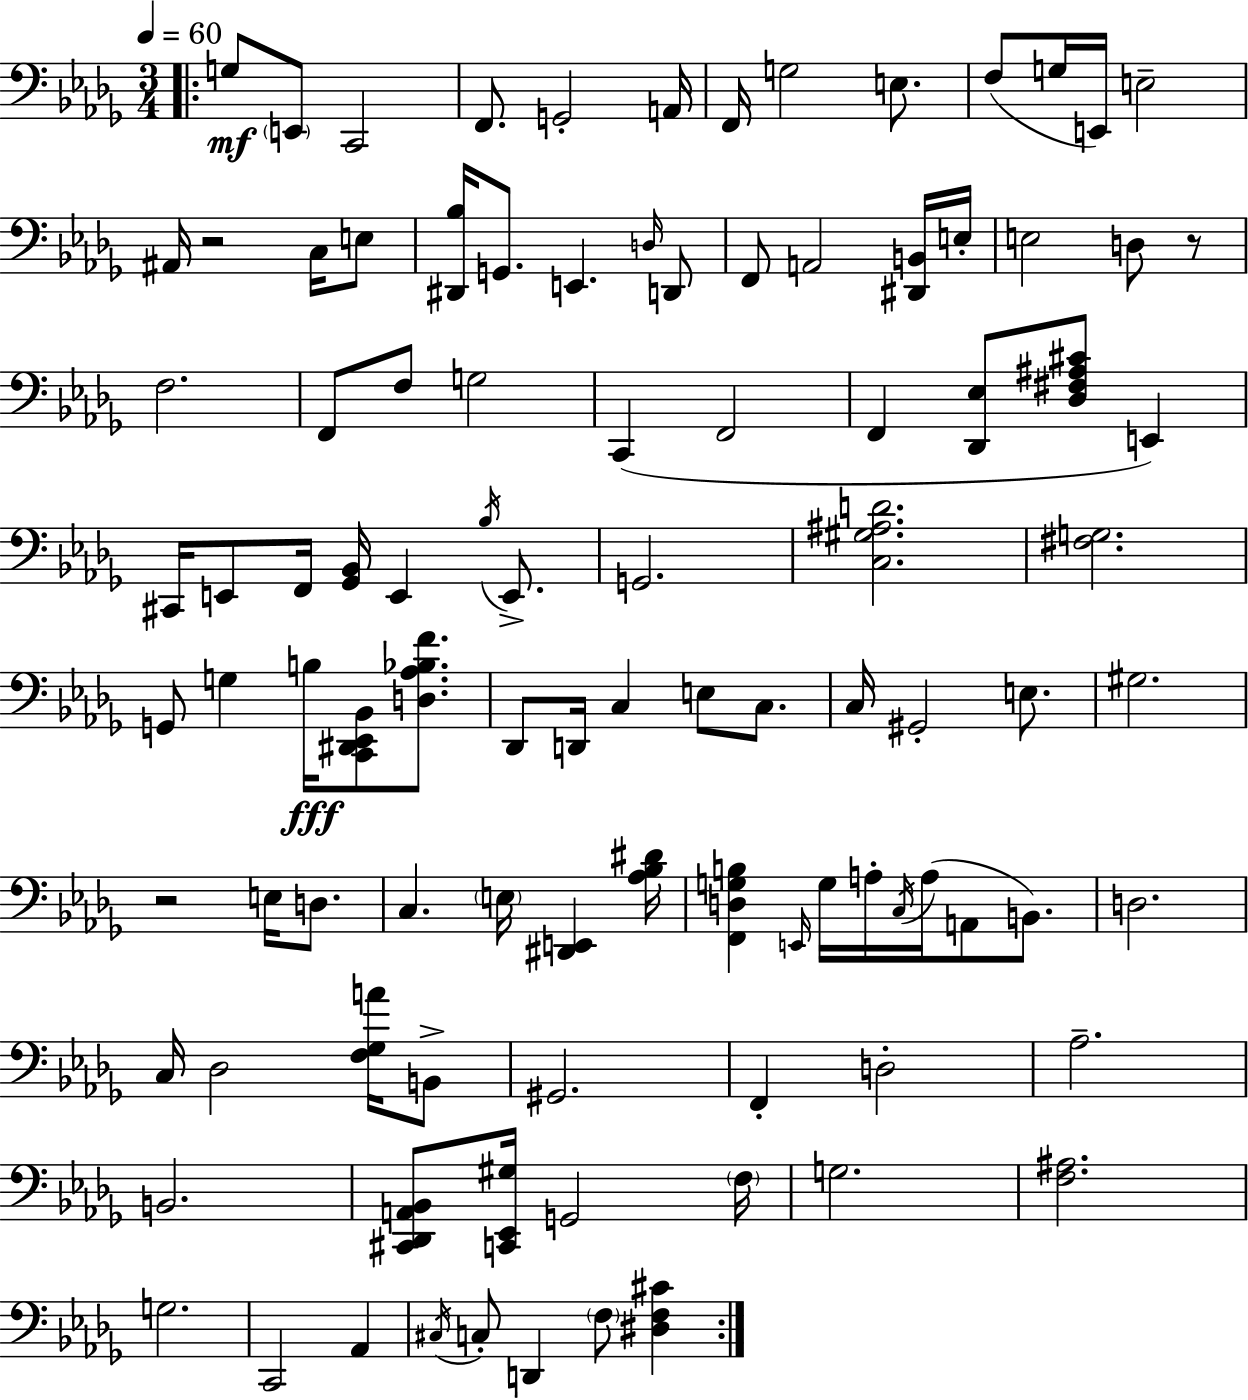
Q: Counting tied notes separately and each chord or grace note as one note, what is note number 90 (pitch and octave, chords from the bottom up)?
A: G3